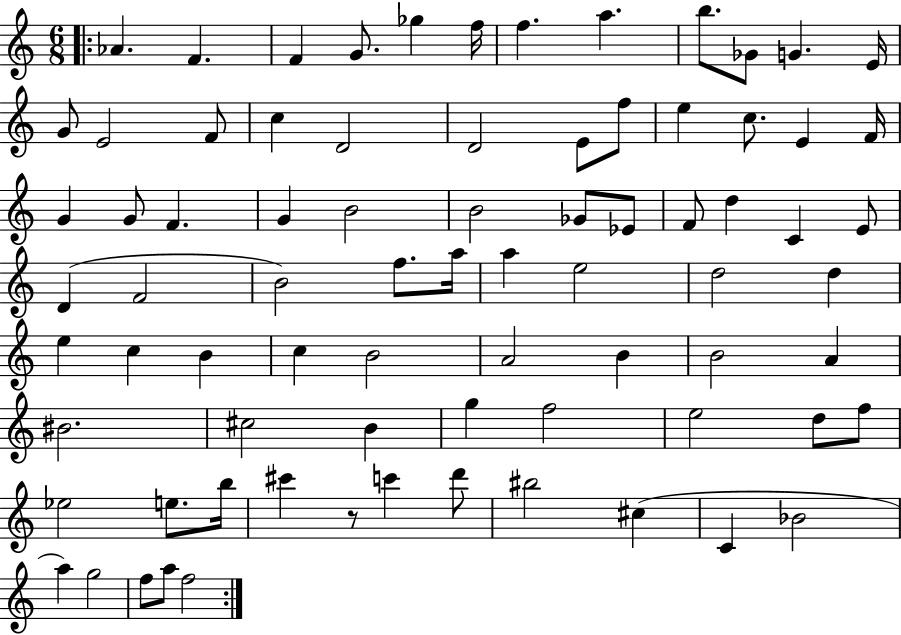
Ab4/q. F4/q. F4/q G4/e. Gb5/q F5/s F5/q. A5/q. B5/e. Gb4/e G4/q. E4/s G4/e E4/h F4/e C5/q D4/h D4/h E4/e F5/e E5/q C5/e. E4/q F4/s G4/q G4/e F4/q. G4/q B4/h B4/h Gb4/e Eb4/e F4/e D5/q C4/q E4/e D4/q F4/h B4/h F5/e. A5/s A5/q E5/h D5/h D5/q E5/q C5/q B4/q C5/q B4/h A4/h B4/q B4/h A4/q B#4/h. C#5/h B4/q G5/q F5/h E5/h D5/e F5/e Eb5/h E5/e. B5/s C#6/q R/e C6/q D6/e B#5/h C#5/q C4/q Bb4/h A5/q G5/h F5/e A5/e F5/h